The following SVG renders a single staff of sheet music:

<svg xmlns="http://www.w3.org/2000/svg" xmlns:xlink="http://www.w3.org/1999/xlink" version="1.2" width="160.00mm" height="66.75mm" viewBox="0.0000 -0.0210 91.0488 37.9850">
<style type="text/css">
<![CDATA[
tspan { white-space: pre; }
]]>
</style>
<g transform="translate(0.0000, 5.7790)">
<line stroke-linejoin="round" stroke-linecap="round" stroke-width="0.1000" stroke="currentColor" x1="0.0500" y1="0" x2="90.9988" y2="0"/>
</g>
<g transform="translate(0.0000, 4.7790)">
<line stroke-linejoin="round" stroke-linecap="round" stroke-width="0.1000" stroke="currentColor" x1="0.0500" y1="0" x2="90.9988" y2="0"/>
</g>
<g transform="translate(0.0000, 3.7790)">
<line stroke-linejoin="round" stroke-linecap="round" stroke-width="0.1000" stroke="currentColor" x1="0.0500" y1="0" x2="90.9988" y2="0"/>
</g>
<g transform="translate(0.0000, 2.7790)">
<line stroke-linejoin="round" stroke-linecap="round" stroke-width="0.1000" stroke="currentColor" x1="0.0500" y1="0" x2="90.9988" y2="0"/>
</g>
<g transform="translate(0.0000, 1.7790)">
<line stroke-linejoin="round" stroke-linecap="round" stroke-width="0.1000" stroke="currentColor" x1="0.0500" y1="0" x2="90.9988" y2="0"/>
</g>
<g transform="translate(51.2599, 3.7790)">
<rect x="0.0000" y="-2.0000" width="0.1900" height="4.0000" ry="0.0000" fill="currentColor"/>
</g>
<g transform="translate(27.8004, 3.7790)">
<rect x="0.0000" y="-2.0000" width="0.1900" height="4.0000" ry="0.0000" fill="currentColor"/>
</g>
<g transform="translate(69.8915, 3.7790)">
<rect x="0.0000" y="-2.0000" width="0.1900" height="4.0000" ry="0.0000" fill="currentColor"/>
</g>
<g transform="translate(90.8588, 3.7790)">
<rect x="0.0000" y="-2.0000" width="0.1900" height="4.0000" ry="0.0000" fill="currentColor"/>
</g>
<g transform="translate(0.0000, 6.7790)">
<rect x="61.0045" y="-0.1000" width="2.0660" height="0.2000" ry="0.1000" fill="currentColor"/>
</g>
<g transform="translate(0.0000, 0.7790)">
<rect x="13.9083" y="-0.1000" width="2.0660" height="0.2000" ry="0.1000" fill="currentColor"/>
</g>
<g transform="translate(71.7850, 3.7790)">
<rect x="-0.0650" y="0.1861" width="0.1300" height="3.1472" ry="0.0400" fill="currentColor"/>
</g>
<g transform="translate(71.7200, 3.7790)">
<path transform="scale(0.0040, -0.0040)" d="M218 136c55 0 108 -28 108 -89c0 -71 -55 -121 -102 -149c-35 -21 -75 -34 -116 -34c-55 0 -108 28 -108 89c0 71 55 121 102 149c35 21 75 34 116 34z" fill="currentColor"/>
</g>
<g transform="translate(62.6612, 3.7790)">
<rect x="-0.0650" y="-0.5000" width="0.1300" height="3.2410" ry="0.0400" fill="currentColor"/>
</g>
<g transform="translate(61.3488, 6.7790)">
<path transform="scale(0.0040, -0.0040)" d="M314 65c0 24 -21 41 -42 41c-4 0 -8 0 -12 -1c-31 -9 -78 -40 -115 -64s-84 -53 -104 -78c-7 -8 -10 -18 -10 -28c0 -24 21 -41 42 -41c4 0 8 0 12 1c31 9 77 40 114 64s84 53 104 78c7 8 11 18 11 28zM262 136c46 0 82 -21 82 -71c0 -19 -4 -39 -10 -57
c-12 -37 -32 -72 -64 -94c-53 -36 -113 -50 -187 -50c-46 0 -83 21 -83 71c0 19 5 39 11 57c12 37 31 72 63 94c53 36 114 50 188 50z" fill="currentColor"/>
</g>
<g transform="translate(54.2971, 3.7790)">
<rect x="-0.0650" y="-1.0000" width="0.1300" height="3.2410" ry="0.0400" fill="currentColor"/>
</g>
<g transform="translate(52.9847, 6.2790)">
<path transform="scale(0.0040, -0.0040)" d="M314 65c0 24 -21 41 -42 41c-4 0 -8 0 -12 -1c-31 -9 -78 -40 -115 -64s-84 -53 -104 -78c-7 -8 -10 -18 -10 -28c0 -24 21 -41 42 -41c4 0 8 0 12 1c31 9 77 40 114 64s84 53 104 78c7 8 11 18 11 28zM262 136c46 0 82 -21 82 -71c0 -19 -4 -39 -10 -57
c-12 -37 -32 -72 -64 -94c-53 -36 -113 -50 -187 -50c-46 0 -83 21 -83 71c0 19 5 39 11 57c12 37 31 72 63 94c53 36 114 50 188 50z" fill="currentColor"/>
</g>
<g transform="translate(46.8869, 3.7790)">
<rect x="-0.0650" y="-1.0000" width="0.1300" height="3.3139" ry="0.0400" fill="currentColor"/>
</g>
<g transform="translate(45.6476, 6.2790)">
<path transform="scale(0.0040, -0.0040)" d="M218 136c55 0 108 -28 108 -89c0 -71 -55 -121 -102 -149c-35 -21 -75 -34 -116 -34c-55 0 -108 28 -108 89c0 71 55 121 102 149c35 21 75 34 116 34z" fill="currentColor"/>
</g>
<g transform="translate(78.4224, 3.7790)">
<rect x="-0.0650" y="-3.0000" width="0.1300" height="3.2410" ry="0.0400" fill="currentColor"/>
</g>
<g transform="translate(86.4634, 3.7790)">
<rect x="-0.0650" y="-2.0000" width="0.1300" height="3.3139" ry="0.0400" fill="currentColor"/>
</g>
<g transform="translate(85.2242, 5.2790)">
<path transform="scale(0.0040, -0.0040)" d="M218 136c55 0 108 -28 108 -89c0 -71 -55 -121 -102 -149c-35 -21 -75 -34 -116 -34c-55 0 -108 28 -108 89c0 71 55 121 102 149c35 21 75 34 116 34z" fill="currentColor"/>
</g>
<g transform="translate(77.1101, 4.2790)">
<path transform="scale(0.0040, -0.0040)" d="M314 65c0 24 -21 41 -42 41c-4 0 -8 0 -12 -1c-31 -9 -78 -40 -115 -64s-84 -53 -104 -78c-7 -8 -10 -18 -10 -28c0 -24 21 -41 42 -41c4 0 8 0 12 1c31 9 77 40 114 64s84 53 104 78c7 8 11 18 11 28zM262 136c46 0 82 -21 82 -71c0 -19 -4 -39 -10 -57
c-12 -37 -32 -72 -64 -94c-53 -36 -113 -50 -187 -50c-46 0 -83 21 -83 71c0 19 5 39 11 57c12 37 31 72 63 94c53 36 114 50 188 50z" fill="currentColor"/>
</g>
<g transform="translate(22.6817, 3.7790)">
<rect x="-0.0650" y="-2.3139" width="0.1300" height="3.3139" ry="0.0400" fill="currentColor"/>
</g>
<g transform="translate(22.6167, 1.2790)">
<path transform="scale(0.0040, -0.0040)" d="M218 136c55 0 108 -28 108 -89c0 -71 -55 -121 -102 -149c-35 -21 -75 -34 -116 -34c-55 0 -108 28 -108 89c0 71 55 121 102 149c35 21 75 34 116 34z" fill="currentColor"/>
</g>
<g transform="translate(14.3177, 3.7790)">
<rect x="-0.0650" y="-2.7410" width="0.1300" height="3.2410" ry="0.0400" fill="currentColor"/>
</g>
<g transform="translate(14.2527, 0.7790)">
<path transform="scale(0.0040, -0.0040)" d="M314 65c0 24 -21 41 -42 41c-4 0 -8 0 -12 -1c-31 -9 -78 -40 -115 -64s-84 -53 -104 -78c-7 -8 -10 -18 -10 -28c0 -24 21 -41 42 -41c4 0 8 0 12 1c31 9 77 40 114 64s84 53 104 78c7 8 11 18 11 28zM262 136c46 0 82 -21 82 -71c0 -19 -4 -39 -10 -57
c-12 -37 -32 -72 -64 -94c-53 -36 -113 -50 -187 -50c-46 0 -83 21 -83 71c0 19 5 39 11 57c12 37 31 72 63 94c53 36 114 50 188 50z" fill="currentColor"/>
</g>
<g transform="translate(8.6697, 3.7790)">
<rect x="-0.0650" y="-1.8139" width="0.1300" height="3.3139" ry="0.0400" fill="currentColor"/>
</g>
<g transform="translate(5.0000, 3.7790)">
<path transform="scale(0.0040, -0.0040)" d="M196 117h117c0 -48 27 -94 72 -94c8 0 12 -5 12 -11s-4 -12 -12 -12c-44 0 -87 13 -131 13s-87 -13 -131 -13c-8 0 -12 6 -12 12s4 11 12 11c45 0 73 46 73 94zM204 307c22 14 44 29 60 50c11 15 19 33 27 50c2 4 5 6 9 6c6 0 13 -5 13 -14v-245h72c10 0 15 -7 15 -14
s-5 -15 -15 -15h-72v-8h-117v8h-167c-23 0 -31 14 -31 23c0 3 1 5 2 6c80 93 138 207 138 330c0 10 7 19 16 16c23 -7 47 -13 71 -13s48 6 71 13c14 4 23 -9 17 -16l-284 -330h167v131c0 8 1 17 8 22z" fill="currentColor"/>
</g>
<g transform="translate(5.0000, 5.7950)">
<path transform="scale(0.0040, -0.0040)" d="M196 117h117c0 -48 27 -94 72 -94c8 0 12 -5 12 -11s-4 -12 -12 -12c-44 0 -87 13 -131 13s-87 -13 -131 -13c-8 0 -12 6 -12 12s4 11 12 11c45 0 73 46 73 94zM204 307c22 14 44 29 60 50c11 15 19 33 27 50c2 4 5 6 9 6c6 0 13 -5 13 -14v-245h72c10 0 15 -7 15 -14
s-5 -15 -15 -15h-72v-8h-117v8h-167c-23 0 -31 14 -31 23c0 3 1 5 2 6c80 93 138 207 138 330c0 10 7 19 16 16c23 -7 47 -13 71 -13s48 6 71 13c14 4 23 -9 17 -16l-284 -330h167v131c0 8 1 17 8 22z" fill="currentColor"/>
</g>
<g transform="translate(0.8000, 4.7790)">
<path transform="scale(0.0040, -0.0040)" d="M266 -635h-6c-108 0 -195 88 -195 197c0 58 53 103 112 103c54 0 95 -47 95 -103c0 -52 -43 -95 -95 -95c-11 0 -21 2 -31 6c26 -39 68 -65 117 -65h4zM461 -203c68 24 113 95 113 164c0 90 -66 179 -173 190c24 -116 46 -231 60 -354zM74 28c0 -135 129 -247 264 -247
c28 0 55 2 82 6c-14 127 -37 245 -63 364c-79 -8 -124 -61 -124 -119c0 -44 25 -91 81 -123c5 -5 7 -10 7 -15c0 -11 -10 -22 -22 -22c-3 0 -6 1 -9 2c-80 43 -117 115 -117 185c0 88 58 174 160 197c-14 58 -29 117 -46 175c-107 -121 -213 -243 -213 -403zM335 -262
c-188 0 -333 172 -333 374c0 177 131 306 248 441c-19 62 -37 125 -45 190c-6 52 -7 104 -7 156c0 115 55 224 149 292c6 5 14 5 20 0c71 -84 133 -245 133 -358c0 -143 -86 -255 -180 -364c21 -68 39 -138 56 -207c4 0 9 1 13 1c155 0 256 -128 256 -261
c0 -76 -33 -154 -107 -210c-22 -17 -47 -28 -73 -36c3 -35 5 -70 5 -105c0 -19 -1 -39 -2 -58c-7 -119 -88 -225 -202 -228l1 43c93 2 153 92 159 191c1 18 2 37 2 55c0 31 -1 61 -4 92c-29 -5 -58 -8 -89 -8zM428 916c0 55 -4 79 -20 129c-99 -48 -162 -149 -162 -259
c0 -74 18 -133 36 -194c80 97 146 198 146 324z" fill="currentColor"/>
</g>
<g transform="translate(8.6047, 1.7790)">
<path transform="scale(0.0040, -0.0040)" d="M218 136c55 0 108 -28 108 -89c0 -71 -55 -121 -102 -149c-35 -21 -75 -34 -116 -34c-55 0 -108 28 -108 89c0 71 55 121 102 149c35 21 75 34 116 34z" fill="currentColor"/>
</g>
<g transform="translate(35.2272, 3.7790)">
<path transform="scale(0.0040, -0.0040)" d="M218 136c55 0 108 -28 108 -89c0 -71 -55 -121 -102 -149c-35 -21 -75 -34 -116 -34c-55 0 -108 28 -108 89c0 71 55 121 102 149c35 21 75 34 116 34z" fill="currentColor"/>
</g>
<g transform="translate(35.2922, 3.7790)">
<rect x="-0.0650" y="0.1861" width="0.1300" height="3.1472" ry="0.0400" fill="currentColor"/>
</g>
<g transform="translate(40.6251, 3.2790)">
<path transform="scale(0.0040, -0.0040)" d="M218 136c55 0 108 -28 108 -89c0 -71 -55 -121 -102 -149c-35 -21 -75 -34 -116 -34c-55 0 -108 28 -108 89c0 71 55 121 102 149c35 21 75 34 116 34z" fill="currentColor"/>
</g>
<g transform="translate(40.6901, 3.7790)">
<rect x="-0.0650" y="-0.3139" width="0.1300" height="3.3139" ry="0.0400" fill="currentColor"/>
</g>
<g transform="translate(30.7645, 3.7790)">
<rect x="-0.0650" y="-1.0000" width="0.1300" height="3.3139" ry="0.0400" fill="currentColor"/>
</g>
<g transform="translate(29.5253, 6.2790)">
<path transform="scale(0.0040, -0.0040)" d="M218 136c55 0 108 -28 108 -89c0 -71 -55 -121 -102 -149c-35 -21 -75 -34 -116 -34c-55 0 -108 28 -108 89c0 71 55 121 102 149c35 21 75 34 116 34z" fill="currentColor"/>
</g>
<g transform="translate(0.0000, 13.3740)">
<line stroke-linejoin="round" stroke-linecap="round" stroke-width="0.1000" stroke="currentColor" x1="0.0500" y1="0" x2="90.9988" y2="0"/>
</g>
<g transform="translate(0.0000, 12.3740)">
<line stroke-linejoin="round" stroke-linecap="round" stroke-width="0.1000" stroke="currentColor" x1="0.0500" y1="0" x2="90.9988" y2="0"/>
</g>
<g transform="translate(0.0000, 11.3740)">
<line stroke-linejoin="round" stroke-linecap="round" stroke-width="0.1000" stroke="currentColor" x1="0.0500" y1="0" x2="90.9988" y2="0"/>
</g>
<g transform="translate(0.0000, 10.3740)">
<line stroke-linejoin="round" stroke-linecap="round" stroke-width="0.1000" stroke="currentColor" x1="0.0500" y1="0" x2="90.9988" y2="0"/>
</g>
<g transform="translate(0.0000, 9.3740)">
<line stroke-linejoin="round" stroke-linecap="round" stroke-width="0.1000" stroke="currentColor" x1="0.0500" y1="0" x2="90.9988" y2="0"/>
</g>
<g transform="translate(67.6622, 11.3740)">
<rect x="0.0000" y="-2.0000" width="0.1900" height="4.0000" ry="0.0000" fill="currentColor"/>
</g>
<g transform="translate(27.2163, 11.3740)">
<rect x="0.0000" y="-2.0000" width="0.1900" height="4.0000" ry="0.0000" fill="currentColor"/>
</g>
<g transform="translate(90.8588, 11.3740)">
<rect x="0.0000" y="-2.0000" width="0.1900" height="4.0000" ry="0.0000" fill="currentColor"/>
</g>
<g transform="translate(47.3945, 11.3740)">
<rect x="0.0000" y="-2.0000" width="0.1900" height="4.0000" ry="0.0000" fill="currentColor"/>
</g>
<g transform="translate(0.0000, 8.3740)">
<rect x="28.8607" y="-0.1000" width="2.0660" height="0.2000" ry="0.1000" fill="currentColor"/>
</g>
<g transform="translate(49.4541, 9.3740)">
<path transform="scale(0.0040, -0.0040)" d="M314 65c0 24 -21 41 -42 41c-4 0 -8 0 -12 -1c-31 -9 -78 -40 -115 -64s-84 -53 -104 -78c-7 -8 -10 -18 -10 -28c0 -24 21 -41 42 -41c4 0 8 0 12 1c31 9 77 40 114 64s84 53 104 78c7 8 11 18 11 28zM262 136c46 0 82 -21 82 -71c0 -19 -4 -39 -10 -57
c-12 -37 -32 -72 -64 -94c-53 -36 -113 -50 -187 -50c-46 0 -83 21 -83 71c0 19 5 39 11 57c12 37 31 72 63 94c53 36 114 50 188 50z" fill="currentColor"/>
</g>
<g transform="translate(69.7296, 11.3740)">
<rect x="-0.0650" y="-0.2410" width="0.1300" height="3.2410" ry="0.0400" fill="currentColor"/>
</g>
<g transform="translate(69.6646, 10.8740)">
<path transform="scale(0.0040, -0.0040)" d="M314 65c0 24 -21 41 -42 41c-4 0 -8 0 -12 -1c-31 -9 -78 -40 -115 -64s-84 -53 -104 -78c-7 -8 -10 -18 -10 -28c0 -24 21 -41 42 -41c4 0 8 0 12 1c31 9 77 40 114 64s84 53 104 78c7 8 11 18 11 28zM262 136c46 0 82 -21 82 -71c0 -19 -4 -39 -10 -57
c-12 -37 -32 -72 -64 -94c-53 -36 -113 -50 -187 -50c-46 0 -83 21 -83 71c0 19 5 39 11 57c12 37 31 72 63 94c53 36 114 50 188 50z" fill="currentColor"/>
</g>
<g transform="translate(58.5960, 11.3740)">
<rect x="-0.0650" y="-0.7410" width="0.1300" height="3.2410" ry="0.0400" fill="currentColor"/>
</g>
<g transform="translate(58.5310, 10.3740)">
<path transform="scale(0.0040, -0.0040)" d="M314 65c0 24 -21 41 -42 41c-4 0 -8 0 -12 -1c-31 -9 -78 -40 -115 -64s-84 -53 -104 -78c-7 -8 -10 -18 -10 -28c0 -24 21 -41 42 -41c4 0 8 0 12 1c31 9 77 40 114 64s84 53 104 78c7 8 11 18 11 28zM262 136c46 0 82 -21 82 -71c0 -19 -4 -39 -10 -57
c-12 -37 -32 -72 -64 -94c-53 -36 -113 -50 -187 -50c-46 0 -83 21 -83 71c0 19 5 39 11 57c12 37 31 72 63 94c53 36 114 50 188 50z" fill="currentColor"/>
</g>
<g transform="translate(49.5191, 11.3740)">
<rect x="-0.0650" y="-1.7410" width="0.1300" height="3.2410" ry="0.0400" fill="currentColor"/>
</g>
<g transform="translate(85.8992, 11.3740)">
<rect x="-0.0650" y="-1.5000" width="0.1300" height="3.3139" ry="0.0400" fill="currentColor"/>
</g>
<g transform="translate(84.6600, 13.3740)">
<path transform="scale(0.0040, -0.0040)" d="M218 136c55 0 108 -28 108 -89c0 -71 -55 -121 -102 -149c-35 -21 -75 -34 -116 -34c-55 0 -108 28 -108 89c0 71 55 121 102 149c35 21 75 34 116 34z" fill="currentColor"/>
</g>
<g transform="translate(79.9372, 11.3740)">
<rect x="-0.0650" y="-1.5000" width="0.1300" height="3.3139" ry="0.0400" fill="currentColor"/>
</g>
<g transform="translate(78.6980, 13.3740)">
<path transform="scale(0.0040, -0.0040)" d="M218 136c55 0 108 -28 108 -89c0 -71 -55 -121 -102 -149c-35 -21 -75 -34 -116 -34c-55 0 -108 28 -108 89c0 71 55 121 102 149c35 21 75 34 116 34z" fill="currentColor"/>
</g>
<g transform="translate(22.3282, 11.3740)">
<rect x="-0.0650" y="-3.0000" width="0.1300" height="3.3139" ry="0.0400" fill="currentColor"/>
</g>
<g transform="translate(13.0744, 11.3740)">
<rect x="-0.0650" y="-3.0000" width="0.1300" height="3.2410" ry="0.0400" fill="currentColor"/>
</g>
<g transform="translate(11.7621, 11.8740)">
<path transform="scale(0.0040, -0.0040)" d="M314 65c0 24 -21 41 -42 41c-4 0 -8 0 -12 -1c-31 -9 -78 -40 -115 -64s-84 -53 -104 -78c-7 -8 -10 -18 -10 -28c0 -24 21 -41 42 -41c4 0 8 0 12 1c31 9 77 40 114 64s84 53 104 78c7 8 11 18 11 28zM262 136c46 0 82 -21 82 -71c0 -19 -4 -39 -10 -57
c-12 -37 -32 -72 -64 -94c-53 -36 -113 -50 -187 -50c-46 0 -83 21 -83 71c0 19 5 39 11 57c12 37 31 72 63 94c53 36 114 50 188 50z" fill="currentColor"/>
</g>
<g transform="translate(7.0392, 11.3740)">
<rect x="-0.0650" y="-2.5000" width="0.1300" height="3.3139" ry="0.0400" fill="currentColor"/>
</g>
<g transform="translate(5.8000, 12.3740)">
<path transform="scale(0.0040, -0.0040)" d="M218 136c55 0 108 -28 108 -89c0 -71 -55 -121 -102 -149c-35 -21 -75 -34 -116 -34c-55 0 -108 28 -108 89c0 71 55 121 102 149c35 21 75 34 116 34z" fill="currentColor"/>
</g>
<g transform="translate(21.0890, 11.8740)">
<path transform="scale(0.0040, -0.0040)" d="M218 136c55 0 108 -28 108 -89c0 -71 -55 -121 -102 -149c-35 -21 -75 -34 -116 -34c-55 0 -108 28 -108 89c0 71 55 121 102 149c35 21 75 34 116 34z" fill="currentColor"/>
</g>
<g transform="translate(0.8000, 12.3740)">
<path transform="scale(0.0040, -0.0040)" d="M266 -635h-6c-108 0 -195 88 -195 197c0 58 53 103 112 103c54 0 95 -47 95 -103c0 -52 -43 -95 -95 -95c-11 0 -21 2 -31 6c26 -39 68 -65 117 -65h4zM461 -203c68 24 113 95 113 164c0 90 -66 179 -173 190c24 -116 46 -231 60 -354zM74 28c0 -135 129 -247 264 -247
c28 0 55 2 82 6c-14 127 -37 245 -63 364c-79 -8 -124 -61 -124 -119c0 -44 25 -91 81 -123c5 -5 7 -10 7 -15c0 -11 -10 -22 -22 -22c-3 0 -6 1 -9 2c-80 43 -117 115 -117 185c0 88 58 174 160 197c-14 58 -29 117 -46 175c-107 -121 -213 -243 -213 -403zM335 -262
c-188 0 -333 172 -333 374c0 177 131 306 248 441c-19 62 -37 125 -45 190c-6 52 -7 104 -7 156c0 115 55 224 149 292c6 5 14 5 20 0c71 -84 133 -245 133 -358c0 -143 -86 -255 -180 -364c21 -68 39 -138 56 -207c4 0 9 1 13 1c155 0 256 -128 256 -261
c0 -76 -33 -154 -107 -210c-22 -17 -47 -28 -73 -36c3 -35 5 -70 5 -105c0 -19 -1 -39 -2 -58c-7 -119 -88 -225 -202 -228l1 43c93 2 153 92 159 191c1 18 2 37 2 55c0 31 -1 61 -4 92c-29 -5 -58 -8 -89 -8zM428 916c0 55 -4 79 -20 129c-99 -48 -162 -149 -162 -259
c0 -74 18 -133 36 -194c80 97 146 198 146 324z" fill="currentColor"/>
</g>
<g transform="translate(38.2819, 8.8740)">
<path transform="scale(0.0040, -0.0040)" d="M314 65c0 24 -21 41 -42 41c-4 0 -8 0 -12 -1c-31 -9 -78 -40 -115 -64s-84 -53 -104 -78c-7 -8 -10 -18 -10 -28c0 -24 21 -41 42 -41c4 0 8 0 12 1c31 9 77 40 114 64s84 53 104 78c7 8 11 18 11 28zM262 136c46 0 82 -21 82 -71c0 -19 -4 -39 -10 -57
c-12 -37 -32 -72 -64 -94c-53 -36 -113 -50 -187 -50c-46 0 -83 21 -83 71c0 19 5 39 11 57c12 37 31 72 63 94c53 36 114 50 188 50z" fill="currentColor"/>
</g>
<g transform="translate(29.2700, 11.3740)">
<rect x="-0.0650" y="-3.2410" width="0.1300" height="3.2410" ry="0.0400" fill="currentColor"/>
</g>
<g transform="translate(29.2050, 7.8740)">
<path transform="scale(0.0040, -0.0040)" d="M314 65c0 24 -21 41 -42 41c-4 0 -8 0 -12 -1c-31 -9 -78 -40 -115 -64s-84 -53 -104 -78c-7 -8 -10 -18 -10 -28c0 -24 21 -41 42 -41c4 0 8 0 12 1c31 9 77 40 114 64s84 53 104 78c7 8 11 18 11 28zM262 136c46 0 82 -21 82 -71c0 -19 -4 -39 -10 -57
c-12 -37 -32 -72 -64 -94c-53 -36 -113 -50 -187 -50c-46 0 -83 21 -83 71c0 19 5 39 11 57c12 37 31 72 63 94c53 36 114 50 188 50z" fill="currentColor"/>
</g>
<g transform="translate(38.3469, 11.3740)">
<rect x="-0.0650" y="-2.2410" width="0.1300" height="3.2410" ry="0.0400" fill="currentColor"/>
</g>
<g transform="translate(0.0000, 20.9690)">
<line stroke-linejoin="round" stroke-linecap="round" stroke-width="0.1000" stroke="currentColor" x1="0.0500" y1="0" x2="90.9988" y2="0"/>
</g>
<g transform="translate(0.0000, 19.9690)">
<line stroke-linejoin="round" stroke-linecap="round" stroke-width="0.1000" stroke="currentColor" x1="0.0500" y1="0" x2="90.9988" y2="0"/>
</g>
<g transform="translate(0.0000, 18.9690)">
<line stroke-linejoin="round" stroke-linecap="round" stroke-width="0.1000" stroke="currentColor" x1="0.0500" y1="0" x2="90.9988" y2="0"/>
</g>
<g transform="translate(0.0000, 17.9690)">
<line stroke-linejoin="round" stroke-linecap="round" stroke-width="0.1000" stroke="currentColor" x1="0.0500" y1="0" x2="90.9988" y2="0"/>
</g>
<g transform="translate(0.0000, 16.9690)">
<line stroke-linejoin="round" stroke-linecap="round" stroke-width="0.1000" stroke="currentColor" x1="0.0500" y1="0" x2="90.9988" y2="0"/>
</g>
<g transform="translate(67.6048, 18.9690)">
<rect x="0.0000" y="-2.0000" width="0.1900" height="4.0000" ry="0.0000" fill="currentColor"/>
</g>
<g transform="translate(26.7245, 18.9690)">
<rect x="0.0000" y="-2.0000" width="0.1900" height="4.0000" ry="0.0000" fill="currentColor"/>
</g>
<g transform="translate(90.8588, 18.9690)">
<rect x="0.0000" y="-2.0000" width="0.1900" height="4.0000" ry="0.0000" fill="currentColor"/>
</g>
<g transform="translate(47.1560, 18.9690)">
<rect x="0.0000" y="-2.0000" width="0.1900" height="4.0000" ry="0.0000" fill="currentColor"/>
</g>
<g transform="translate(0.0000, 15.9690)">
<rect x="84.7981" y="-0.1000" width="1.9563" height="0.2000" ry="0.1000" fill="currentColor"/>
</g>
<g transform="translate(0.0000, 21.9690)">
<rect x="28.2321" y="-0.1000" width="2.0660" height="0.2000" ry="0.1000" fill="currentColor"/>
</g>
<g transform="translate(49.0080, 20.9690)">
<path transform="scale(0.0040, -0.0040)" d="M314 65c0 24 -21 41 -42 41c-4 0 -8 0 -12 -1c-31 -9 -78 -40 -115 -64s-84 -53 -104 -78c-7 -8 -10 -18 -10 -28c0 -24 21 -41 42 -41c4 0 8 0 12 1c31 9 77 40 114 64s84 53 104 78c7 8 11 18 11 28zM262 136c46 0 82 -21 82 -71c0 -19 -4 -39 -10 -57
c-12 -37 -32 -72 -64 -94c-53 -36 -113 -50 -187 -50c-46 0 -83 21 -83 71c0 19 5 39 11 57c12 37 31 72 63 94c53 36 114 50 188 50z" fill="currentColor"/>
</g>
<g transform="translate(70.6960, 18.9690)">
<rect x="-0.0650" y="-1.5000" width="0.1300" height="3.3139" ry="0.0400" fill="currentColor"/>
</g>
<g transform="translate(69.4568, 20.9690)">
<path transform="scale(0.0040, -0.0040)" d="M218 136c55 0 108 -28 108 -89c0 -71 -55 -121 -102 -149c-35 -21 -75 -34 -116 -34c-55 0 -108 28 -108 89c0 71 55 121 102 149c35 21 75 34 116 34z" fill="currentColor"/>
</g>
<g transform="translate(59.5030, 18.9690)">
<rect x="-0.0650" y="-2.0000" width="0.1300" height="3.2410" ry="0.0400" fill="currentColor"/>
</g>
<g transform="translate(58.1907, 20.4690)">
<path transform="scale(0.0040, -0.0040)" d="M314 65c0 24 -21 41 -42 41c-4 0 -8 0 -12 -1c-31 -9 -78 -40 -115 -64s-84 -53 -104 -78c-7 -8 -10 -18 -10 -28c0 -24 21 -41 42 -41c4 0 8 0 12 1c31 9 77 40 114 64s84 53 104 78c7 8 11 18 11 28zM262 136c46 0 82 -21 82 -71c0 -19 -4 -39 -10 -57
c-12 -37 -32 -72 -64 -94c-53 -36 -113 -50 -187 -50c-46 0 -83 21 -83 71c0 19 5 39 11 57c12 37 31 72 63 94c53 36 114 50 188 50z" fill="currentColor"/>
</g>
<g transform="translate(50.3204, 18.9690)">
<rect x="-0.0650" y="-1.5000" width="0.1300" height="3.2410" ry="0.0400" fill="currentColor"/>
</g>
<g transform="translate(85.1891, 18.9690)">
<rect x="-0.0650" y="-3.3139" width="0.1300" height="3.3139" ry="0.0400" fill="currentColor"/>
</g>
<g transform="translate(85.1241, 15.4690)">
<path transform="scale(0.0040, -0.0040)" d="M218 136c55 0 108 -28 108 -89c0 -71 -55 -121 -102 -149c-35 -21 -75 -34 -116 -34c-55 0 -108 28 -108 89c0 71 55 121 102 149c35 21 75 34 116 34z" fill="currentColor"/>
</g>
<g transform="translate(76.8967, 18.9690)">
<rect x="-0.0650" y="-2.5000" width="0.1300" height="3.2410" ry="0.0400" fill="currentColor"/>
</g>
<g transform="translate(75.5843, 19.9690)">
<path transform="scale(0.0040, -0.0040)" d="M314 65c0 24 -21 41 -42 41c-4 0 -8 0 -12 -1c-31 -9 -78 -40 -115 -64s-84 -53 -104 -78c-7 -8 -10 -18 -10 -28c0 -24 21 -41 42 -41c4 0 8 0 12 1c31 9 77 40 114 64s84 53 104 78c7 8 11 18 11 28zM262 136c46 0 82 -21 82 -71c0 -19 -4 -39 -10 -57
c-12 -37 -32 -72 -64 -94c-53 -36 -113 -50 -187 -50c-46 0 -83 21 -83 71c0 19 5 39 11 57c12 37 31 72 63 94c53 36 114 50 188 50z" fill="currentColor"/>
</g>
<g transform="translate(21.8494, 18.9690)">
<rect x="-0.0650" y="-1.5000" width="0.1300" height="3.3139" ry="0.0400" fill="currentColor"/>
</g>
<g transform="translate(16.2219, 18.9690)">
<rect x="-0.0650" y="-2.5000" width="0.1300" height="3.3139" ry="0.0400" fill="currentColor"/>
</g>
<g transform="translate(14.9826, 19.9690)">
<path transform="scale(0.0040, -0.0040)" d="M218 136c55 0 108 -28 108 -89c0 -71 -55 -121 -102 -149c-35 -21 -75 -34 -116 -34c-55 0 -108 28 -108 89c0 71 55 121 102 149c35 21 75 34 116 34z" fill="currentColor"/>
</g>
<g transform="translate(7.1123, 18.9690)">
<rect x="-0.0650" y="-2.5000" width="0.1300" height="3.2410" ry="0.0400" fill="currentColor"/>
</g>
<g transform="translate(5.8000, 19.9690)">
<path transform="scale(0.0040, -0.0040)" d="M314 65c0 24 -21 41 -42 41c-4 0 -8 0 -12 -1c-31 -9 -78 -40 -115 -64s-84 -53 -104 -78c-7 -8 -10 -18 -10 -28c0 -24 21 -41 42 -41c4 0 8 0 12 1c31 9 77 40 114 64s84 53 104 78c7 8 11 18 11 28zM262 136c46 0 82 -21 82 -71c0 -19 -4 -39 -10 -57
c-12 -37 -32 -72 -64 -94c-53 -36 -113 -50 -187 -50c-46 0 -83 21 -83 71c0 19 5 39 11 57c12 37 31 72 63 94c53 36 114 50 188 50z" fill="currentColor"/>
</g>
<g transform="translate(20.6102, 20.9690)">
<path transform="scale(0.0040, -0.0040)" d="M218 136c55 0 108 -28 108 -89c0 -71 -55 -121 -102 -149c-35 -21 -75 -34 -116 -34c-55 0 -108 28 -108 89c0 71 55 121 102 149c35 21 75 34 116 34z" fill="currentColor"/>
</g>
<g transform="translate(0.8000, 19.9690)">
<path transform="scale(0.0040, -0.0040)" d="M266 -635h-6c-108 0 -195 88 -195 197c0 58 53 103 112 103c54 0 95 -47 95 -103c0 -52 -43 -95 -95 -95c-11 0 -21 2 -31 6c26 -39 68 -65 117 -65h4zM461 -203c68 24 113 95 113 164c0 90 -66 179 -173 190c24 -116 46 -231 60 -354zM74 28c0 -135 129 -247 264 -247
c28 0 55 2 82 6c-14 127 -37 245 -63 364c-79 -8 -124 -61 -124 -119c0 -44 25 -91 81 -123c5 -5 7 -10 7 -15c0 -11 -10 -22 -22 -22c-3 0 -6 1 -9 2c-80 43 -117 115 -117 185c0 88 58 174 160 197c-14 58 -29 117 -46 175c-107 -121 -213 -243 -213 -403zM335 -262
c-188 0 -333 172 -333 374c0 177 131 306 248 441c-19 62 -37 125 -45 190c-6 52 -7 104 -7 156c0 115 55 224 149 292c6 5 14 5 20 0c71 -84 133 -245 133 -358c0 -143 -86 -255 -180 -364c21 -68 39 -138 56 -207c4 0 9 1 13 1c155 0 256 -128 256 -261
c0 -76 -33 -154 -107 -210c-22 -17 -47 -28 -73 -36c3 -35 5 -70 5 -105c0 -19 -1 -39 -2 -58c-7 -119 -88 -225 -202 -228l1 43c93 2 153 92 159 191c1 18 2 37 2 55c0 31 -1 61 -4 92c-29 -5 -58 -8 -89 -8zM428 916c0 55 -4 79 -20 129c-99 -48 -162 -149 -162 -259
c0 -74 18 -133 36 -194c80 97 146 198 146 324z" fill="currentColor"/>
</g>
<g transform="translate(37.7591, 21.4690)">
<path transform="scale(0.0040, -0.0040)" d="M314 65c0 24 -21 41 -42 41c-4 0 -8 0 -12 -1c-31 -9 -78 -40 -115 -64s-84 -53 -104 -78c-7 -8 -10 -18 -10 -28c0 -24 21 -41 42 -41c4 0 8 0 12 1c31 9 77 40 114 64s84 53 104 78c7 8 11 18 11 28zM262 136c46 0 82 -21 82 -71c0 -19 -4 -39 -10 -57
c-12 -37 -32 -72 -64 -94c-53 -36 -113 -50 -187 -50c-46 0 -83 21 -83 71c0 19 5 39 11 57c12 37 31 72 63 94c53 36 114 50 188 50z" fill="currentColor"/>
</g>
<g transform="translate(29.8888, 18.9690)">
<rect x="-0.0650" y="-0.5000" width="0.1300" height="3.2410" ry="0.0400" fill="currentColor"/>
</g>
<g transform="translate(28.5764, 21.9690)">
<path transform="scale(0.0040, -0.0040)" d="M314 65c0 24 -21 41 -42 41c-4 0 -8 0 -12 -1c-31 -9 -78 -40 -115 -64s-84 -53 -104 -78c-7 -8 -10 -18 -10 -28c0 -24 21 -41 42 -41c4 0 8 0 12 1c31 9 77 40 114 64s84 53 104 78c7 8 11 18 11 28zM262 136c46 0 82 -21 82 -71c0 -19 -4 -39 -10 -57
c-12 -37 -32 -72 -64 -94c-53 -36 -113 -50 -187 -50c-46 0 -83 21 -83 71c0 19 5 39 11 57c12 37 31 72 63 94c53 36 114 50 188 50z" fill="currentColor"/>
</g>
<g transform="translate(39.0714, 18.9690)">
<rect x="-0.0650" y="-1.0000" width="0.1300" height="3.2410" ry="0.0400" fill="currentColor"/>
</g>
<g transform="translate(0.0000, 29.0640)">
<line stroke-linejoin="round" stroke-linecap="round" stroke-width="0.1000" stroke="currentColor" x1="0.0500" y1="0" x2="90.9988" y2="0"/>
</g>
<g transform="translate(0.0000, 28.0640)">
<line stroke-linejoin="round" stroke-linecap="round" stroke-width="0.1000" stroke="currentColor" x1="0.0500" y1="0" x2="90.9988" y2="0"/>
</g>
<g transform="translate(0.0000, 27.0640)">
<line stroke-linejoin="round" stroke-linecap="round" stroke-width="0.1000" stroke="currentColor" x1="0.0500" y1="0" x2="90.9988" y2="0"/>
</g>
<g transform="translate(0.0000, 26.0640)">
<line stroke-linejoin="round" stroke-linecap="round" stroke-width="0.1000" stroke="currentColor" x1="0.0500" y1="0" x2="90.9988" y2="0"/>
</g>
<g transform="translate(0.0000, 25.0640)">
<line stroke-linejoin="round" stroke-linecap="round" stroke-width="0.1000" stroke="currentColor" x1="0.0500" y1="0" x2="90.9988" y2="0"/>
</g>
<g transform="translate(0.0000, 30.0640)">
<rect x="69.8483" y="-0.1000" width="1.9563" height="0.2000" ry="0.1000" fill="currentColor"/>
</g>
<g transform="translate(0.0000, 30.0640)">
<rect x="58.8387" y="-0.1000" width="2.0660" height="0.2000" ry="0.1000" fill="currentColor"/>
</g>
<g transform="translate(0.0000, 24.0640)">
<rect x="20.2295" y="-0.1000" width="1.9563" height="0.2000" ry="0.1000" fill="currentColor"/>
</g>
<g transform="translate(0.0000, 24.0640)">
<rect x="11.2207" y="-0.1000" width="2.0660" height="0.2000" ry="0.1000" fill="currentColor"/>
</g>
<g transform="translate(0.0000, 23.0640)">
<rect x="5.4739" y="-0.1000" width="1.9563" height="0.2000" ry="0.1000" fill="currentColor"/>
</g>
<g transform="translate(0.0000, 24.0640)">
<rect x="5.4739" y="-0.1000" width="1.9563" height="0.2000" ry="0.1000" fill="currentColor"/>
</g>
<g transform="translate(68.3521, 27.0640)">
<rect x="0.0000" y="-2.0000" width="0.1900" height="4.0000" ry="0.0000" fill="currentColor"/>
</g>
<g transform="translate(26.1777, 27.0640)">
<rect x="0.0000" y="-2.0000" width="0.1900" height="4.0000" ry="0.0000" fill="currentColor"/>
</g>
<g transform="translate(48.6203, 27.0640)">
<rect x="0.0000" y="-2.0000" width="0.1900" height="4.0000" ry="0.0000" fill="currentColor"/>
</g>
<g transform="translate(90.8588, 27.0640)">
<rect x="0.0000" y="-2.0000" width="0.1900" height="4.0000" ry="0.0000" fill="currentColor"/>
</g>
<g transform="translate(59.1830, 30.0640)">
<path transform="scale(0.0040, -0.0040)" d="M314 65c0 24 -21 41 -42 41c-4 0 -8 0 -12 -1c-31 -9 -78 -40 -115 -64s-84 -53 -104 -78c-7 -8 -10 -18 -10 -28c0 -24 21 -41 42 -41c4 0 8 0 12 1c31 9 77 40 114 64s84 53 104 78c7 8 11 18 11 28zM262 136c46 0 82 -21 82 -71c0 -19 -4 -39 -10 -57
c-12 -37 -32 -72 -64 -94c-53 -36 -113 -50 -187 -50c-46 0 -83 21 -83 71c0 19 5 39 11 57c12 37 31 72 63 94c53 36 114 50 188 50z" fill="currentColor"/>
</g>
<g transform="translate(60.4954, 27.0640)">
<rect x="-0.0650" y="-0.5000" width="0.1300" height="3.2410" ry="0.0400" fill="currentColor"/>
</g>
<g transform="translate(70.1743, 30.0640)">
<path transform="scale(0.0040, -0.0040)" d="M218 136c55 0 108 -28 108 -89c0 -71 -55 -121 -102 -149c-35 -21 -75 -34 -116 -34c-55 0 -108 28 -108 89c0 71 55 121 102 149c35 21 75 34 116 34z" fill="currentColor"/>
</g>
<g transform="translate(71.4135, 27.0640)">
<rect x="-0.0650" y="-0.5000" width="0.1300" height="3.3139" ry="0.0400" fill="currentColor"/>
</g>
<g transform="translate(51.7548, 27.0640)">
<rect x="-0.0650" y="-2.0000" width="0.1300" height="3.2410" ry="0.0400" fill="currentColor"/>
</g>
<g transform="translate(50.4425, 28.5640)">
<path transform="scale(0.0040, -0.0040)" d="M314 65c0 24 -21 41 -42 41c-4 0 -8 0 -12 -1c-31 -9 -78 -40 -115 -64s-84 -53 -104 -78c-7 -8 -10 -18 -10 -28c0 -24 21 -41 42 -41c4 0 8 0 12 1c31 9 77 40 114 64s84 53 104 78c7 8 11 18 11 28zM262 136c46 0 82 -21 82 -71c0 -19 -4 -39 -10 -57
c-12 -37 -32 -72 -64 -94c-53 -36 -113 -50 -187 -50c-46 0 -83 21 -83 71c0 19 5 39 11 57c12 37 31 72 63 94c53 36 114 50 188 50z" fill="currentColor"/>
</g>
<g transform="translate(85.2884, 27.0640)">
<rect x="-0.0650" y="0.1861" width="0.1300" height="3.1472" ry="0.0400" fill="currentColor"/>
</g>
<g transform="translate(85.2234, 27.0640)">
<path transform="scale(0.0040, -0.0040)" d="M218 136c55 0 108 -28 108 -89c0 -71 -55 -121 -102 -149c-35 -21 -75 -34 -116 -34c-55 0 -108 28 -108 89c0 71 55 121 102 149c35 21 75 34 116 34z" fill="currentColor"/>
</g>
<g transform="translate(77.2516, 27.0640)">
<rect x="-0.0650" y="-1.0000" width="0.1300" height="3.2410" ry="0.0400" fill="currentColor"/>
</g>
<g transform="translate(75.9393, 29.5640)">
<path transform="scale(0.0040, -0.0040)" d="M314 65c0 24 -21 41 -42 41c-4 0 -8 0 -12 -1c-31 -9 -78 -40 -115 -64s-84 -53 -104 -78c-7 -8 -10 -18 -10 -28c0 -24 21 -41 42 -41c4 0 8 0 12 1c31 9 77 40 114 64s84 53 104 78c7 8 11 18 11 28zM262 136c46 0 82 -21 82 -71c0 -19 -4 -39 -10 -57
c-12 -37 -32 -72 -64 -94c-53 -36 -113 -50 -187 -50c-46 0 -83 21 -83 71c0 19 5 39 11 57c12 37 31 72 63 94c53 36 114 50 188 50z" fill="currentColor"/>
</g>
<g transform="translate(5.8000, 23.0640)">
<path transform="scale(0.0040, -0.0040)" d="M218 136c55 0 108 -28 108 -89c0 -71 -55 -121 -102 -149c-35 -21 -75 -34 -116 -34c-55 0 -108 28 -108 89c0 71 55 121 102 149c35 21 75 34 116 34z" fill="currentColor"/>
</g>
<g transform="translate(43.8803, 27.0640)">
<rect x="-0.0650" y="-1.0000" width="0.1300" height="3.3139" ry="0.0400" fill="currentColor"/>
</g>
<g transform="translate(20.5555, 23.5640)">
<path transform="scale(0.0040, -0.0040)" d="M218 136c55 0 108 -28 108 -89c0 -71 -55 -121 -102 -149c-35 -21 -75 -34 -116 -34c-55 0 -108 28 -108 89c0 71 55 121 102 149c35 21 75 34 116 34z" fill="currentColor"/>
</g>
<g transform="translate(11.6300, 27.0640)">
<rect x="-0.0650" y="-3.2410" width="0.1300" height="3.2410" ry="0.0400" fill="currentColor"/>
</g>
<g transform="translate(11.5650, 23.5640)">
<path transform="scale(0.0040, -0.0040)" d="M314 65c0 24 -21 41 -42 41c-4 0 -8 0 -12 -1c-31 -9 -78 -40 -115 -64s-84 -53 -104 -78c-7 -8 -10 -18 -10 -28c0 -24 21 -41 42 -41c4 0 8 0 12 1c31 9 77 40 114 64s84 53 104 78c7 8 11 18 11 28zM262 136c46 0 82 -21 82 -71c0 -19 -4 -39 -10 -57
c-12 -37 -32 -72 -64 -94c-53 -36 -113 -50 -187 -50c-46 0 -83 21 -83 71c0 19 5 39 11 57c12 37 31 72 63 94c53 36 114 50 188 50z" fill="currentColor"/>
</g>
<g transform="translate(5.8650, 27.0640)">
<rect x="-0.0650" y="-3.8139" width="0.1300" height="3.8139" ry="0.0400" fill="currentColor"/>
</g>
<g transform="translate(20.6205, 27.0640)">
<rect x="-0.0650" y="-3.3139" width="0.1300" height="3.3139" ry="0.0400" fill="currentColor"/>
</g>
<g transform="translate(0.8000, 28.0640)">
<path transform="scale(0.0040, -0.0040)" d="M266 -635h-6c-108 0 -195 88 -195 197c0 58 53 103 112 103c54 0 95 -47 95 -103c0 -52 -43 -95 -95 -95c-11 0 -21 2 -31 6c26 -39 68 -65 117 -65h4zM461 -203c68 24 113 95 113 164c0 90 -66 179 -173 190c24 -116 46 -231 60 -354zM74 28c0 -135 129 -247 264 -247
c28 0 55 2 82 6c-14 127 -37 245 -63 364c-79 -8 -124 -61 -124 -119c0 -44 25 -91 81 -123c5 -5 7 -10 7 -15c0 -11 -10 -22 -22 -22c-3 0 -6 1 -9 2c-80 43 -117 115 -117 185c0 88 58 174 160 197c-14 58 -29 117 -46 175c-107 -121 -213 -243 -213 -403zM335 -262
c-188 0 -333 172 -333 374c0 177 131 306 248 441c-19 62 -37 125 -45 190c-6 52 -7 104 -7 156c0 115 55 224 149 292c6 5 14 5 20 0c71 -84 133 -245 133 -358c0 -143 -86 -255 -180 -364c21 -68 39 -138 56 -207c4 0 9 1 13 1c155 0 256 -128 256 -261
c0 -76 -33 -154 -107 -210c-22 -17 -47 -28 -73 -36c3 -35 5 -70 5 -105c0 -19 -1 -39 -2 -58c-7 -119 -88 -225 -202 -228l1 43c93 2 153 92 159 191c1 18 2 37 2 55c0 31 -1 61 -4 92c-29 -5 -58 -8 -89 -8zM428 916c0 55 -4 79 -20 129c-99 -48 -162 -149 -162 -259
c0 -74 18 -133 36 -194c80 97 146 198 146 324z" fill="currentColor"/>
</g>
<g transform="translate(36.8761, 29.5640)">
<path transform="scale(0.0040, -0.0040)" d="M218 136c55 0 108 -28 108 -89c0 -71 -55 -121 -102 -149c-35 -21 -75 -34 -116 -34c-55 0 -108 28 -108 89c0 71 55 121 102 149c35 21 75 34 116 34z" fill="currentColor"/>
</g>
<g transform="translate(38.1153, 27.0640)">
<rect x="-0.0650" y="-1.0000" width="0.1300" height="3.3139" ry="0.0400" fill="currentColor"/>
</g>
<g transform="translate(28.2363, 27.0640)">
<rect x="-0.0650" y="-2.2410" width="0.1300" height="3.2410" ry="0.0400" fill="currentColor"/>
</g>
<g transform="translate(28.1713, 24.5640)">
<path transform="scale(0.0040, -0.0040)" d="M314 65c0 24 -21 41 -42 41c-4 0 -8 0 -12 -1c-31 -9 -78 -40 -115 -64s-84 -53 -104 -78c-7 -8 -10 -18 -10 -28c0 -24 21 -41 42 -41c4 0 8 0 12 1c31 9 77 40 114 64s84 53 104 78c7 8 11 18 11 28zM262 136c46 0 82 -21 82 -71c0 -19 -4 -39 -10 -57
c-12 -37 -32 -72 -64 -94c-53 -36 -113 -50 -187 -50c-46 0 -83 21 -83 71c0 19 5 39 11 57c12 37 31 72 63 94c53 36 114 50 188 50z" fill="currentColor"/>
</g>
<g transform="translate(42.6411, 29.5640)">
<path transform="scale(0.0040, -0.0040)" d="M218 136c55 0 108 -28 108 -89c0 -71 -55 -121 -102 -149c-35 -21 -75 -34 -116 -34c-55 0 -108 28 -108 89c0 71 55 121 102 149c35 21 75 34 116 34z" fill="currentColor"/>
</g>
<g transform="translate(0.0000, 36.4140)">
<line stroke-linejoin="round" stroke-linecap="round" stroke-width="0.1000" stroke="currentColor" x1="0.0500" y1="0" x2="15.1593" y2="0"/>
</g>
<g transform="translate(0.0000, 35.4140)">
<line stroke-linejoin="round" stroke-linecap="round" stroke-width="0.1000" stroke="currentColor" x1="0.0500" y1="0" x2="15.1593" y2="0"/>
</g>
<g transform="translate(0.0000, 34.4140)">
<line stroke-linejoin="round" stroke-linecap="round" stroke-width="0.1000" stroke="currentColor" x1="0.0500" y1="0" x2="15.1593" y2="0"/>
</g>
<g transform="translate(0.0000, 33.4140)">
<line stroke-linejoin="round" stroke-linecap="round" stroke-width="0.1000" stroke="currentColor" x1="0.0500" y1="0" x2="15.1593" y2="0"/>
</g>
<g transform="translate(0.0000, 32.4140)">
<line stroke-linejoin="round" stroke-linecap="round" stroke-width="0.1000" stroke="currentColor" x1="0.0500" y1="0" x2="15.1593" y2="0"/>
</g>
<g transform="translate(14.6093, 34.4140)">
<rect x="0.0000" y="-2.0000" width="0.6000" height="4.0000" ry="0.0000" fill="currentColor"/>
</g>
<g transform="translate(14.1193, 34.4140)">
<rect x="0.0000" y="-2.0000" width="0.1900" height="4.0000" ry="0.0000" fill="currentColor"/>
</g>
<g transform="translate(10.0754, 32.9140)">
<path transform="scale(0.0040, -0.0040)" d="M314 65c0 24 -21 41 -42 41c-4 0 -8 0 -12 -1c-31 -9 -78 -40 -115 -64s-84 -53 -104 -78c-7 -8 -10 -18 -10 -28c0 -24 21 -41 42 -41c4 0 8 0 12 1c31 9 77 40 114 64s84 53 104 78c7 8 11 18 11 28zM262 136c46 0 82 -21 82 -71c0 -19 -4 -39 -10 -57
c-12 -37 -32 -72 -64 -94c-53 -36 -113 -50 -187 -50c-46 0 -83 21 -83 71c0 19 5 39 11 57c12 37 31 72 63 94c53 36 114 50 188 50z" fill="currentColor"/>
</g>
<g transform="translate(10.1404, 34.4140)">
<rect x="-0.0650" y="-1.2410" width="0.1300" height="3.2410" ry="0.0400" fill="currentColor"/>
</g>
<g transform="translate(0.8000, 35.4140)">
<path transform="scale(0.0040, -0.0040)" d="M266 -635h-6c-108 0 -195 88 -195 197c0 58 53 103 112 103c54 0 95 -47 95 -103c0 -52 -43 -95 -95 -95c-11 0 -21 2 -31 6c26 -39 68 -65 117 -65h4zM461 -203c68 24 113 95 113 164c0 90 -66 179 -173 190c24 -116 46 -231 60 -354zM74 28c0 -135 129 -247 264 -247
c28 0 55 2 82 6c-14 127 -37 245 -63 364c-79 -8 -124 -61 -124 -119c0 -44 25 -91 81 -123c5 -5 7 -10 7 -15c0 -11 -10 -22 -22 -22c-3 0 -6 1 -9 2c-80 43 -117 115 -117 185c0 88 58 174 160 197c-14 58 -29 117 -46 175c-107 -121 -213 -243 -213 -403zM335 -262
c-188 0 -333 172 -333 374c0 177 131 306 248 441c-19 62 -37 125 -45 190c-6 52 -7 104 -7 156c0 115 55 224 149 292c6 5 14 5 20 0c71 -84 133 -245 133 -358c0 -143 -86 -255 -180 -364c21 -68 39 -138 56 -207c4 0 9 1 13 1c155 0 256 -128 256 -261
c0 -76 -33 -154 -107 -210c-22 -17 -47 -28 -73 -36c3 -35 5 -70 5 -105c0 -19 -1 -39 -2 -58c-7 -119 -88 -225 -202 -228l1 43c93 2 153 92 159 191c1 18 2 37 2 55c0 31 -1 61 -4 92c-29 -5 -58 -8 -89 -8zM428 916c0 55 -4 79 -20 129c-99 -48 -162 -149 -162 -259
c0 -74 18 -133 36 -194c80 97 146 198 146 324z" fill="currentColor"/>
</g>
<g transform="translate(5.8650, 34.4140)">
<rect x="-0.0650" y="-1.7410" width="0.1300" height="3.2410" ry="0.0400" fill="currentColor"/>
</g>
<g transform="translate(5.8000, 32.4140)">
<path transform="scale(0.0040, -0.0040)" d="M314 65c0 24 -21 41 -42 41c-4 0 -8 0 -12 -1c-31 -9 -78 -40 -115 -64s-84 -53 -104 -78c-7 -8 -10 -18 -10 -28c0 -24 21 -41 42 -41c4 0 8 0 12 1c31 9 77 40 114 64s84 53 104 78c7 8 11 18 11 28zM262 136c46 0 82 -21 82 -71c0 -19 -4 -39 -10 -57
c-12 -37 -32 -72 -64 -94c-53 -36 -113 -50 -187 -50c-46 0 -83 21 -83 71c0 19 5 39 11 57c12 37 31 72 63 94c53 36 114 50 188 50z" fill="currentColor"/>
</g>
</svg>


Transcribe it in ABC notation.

X:1
T:
M:4/4
L:1/8
K:C
f2 a4 g2 | D2 B2 c2 D2 | D4 C4 | B2 A4 F2 |
G2 A4 A2 | b4 g4 | f4 d4 | c4 E2 E2 |
G4 G2 E2 | C4 D4 | E4 F4 | E2 G4 b2 |
c'2 b4 b2 | g4 D2 D2 | F4 C4 | C2 D4 B2 |
f4 e4 |]